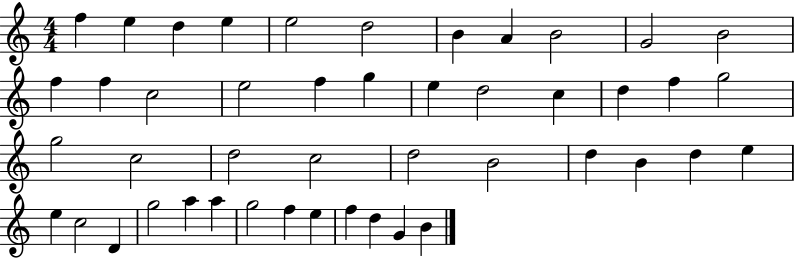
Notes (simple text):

F5/q E5/q D5/q E5/q E5/h D5/h B4/q A4/q B4/h G4/h B4/h F5/q F5/q C5/h E5/h F5/q G5/q E5/q D5/h C5/q D5/q F5/q G5/h G5/h C5/h D5/h C5/h D5/h B4/h D5/q B4/q D5/q E5/q E5/q C5/h D4/q G5/h A5/q A5/q G5/h F5/q E5/q F5/q D5/q G4/q B4/q